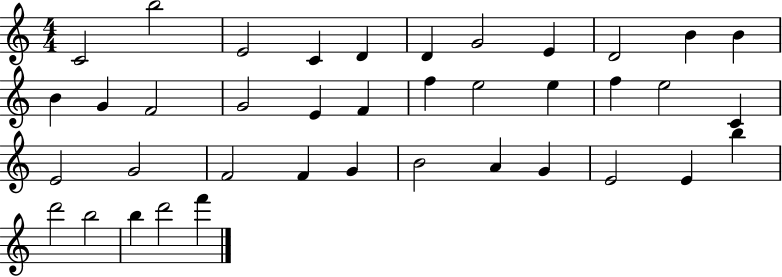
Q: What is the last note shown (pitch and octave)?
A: F6